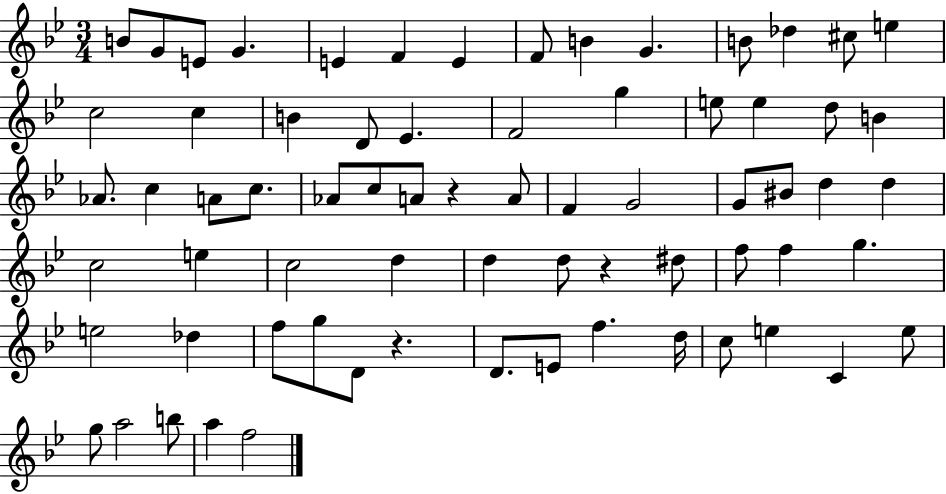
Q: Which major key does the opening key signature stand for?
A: Bb major